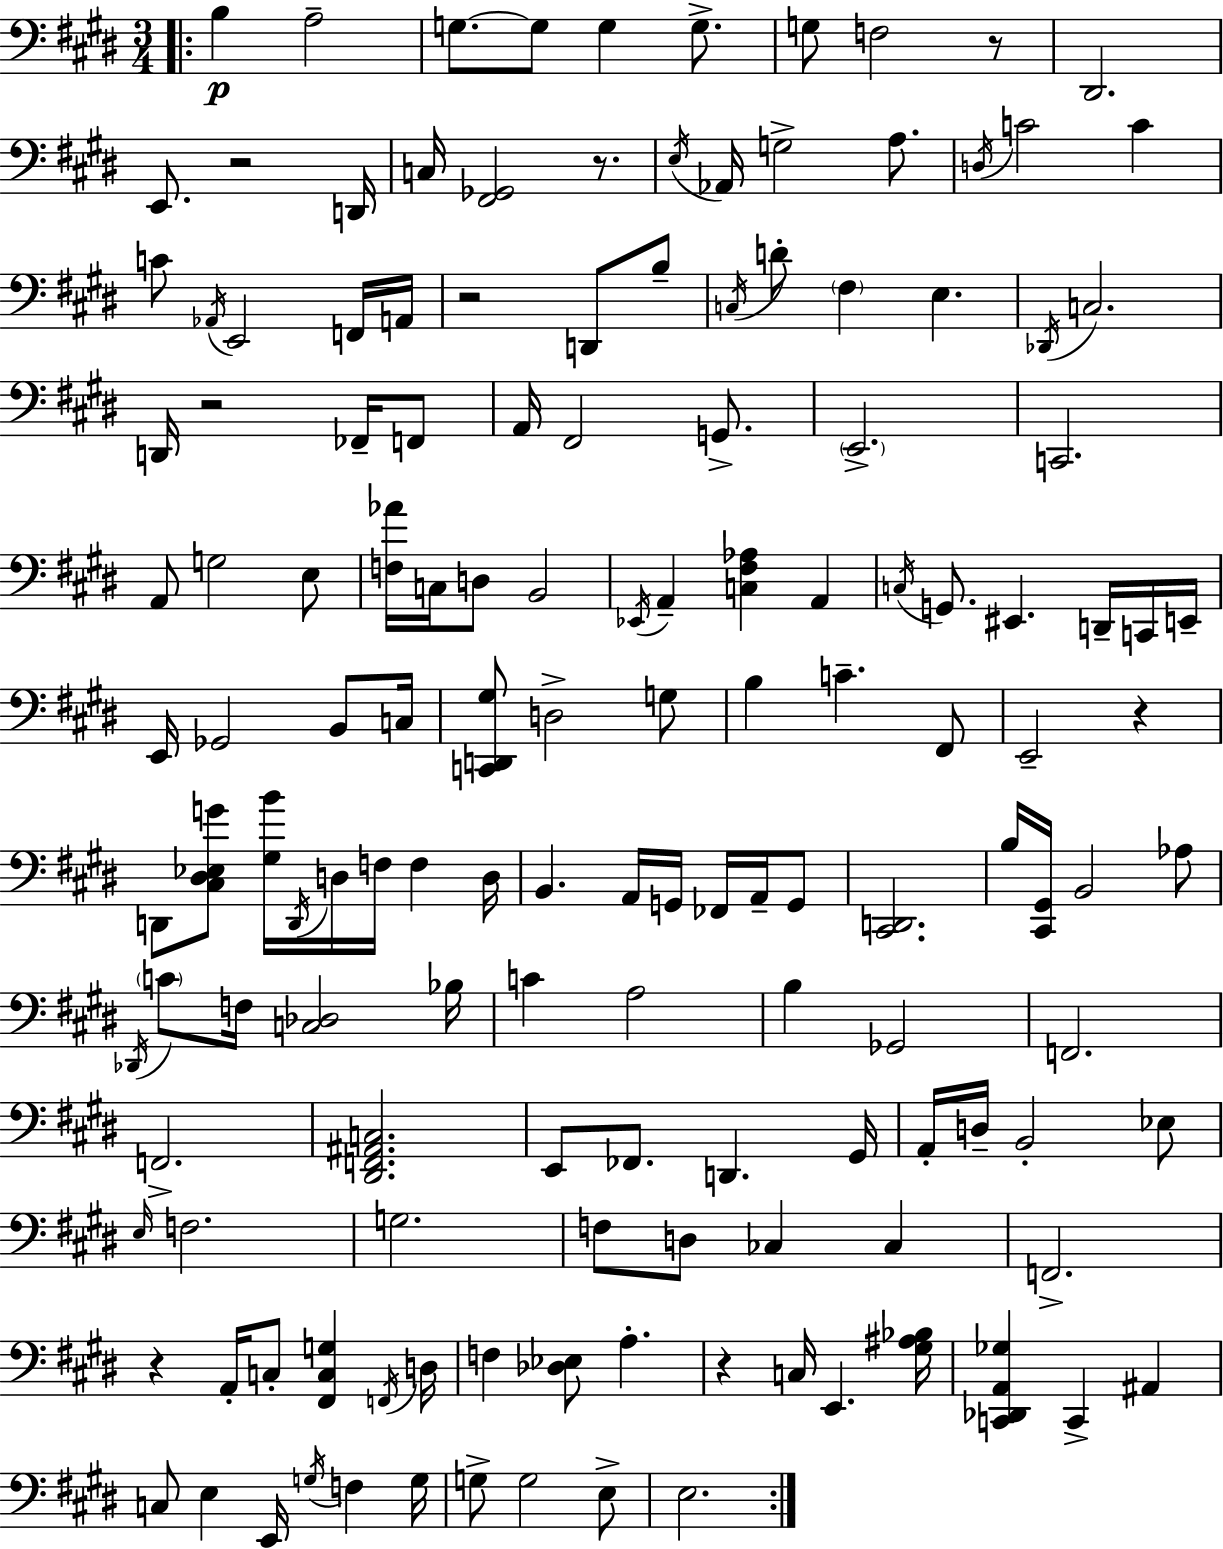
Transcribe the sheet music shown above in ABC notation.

X:1
T:
M:3/4
L:1/8
K:E clef=bass
|: !p!B,2 !tenuto!A,4 | =G,3/2- =G, =G,2 !accent!=G,3/2 | =G, =F,4 z | D,,6 |
E,,3/2 z4 =D,,/2 | =C,/2 [F,,_G,,]4 z3/2 | {/E,/2} _A,,/2 !accent!=G,4 =A,3/2 | {/=D,/2} =C4 =C2 |
=C {/_A,,/2} E,,4 =F,,/2 =A,,/2 | z4 =D,, !tenuto!B, | {/=C,/2} .=D F,2 E,3 | {/_D,,/2} =C,6 |
=D,,/2 z4 !tenuto!_F,,/2 =F,, | A,,/2 F,,4 !accent!=G,,3/2 | !accent!E,,6 | =C,,6 |
A,, =G,4 E, | [=F,_A]/2 =C,/2 =D, B,,4 | {/_E,,/2} !tenuto!A,,2 [=C,F,_A,]2 =A,,2 | {/=C,/2} =G,,3/2 ^E,,3 !tenuto!=D,,/2 =C,,/2 !tenuto!=E,,/2 |
E,,/2 _G,,4 B,, =C,/2 | [=C,,=D,,G,] !accent!=D,4 =G, | B,2 !tenuto!=C3 F,, | !tenuto!E,,4 z2 |
=D,, [C,^D,_E,=G] [^G,B]/2 {/=D,,/2} =D,/2 =F,/2 =F,2 =D,/2 | B,,3 A,,/2 =G,,/2 _F,,/2 !tenuto!A,,/2 =G,, | [C,,=D,,]6 | B,/2 [C,,G,,]/2 B,,4 _A, |
{/_D,,/2} =C =F,/2 [=C,_D,]4 _B,/2 | =C2 A,4 | B,2 _G,,4 | =F,,6 |
!accent!=F,,6 | [D,,=F,,^A,,=C,]6 | E,, _F,,3/2 =D,,3 G,,/2 | .A,,/2 !tenuto!=D,/2 .B,,4 _E, |
{E,/2} =F,6 | =G,6 | =F, =D, _C,2 _C,2 | !accent!=F,,6 |
z2 .A,,/2 .=C, [F,,=C,=G,]2 {/=F,,/2} =D,/2 | =F,2 [_D,_E,] .A,3 | z2 =C,/2 E,,3 [G,^A,_B,]/2 | [=C,,_D,,A,,_G,]2 !accent!=C,,2 ^A,,2 |
=C, E,2 E,,/2 {/=G,/2} =F,2 =G,/2 | !accent!=G, =G,4 !accent!E, | E,6 :|